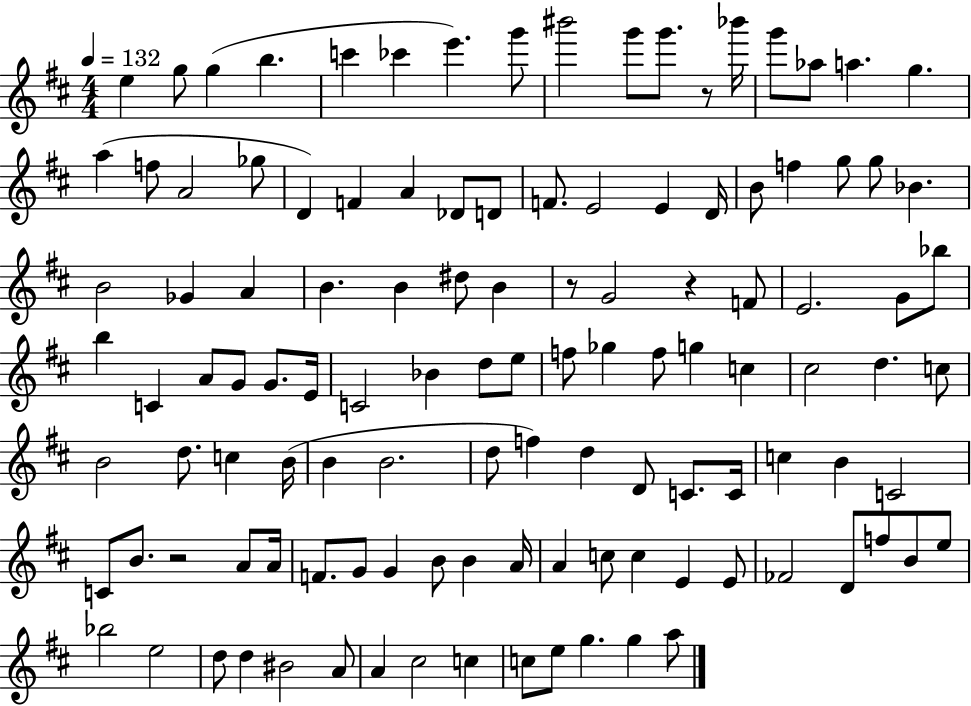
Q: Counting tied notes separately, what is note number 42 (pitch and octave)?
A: G4